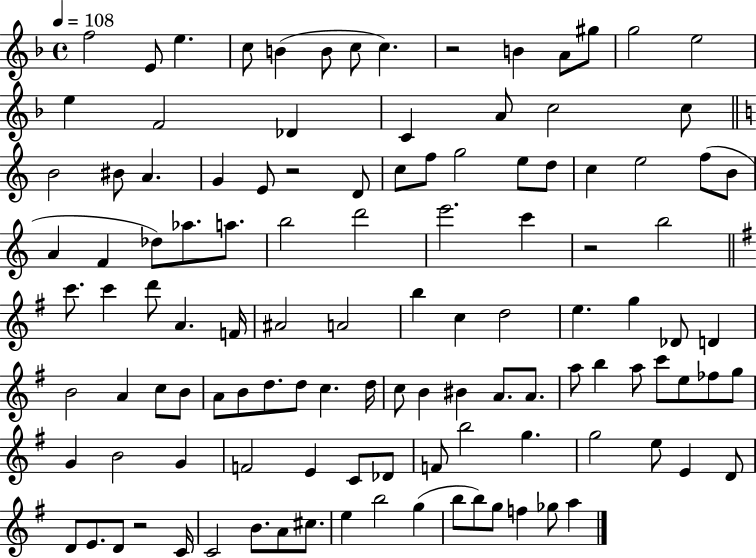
{
  \clef treble
  \time 4/4
  \defaultTimeSignature
  \key f \major
  \tempo 4 = 108
  f''2 e'8 e''4. | c''8 b'4( b'8 c''8 c''4.) | r2 b'4 a'8 gis''8 | g''2 e''2 | \break e''4 f'2 des'4 | c'4 a'8 c''2 c''8 | \bar "||" \break \key a \minor b'2 bis'8 a'4. | g'4 e'8 r2 d'8 | c''8 f''8 g''2 e''8 d''8 | c''4 e''2 f''8( b'8 | \break a'4 f'4 des''8) aes''8. a''8. | b''2 d'''2 | e'''2. c'''4 | r2 b''2 | \break \bar "||" \break \key e \minor c'''8. c'''4 d'''8 a'4. f'16 | ais'2 a'2 | b''4 c''4 d''2 | e''4. g''4 des'8 d'4 | \break b'2 a'4 c''8 b'8 | a'8 b'8 d''8. d''8 c''4. d''16 | c''8 b'4 bis'4 a'8. a'8. | a''8 b''4 a''8 c'''8 e''8 fes''8 g''8 | \break g'4 b'2 g'4 | f'2 e'4 c'8 des'8 | f'8 b''2 g''4. | g''2 e''8 e'4 d'8 | \break d'8 e'8. d'8 r2 c'16 | c'2 b'8. a'8 cis''8. | e''4 b''2 g''4( | b''8 b''8) g''8 f''4 ges''8 a''4 | \break \bar "|."
}